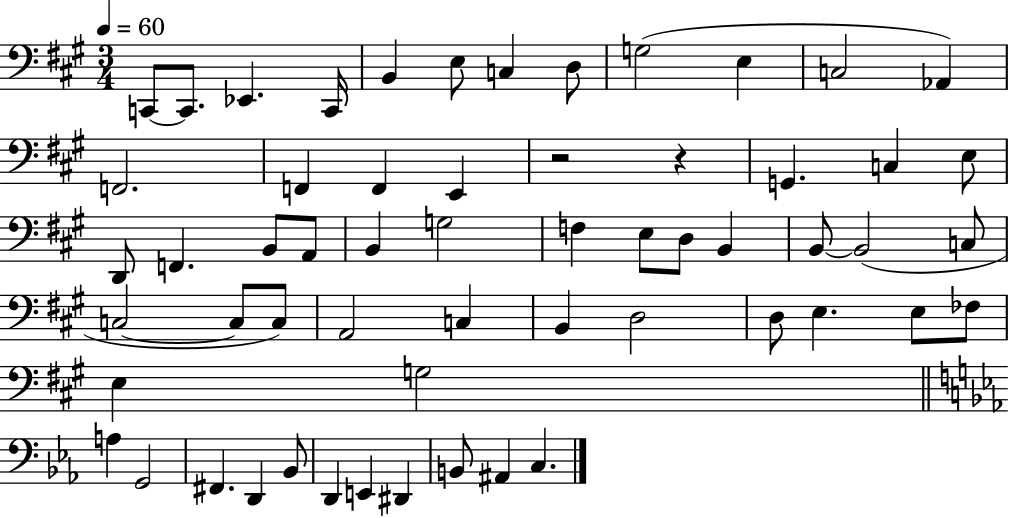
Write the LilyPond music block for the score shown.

{
  \clef bass
  \numericTimeSignature
  \time 3/4
  \key a \major
  \tempo 4 = 60
  c,8~ c,8. ees,4. c,16 | b,4 e8 c4 d8 | g2( e4 | c2 aes,4) | \break f,2. | f,4 f,4 e,4 | r2 r4 | g,4. c4 e8 | \break d,8 f,4. b,8 a,8 | b,4 g2 | f4 e8 d8 b,4 | b,8~ b,2( c8 | \break c2~ c8 c8) | a,2 c4 | b,4 d2 | d8 e4. e8 fes8 | \break e4 g2 | \bar "||" \break \key ees \major a4 g,2 | fis,4. d,4 bes,8 | d,4 e,4 dis,4 | b,8 ais,4 c4. | \break \bar "|."
}